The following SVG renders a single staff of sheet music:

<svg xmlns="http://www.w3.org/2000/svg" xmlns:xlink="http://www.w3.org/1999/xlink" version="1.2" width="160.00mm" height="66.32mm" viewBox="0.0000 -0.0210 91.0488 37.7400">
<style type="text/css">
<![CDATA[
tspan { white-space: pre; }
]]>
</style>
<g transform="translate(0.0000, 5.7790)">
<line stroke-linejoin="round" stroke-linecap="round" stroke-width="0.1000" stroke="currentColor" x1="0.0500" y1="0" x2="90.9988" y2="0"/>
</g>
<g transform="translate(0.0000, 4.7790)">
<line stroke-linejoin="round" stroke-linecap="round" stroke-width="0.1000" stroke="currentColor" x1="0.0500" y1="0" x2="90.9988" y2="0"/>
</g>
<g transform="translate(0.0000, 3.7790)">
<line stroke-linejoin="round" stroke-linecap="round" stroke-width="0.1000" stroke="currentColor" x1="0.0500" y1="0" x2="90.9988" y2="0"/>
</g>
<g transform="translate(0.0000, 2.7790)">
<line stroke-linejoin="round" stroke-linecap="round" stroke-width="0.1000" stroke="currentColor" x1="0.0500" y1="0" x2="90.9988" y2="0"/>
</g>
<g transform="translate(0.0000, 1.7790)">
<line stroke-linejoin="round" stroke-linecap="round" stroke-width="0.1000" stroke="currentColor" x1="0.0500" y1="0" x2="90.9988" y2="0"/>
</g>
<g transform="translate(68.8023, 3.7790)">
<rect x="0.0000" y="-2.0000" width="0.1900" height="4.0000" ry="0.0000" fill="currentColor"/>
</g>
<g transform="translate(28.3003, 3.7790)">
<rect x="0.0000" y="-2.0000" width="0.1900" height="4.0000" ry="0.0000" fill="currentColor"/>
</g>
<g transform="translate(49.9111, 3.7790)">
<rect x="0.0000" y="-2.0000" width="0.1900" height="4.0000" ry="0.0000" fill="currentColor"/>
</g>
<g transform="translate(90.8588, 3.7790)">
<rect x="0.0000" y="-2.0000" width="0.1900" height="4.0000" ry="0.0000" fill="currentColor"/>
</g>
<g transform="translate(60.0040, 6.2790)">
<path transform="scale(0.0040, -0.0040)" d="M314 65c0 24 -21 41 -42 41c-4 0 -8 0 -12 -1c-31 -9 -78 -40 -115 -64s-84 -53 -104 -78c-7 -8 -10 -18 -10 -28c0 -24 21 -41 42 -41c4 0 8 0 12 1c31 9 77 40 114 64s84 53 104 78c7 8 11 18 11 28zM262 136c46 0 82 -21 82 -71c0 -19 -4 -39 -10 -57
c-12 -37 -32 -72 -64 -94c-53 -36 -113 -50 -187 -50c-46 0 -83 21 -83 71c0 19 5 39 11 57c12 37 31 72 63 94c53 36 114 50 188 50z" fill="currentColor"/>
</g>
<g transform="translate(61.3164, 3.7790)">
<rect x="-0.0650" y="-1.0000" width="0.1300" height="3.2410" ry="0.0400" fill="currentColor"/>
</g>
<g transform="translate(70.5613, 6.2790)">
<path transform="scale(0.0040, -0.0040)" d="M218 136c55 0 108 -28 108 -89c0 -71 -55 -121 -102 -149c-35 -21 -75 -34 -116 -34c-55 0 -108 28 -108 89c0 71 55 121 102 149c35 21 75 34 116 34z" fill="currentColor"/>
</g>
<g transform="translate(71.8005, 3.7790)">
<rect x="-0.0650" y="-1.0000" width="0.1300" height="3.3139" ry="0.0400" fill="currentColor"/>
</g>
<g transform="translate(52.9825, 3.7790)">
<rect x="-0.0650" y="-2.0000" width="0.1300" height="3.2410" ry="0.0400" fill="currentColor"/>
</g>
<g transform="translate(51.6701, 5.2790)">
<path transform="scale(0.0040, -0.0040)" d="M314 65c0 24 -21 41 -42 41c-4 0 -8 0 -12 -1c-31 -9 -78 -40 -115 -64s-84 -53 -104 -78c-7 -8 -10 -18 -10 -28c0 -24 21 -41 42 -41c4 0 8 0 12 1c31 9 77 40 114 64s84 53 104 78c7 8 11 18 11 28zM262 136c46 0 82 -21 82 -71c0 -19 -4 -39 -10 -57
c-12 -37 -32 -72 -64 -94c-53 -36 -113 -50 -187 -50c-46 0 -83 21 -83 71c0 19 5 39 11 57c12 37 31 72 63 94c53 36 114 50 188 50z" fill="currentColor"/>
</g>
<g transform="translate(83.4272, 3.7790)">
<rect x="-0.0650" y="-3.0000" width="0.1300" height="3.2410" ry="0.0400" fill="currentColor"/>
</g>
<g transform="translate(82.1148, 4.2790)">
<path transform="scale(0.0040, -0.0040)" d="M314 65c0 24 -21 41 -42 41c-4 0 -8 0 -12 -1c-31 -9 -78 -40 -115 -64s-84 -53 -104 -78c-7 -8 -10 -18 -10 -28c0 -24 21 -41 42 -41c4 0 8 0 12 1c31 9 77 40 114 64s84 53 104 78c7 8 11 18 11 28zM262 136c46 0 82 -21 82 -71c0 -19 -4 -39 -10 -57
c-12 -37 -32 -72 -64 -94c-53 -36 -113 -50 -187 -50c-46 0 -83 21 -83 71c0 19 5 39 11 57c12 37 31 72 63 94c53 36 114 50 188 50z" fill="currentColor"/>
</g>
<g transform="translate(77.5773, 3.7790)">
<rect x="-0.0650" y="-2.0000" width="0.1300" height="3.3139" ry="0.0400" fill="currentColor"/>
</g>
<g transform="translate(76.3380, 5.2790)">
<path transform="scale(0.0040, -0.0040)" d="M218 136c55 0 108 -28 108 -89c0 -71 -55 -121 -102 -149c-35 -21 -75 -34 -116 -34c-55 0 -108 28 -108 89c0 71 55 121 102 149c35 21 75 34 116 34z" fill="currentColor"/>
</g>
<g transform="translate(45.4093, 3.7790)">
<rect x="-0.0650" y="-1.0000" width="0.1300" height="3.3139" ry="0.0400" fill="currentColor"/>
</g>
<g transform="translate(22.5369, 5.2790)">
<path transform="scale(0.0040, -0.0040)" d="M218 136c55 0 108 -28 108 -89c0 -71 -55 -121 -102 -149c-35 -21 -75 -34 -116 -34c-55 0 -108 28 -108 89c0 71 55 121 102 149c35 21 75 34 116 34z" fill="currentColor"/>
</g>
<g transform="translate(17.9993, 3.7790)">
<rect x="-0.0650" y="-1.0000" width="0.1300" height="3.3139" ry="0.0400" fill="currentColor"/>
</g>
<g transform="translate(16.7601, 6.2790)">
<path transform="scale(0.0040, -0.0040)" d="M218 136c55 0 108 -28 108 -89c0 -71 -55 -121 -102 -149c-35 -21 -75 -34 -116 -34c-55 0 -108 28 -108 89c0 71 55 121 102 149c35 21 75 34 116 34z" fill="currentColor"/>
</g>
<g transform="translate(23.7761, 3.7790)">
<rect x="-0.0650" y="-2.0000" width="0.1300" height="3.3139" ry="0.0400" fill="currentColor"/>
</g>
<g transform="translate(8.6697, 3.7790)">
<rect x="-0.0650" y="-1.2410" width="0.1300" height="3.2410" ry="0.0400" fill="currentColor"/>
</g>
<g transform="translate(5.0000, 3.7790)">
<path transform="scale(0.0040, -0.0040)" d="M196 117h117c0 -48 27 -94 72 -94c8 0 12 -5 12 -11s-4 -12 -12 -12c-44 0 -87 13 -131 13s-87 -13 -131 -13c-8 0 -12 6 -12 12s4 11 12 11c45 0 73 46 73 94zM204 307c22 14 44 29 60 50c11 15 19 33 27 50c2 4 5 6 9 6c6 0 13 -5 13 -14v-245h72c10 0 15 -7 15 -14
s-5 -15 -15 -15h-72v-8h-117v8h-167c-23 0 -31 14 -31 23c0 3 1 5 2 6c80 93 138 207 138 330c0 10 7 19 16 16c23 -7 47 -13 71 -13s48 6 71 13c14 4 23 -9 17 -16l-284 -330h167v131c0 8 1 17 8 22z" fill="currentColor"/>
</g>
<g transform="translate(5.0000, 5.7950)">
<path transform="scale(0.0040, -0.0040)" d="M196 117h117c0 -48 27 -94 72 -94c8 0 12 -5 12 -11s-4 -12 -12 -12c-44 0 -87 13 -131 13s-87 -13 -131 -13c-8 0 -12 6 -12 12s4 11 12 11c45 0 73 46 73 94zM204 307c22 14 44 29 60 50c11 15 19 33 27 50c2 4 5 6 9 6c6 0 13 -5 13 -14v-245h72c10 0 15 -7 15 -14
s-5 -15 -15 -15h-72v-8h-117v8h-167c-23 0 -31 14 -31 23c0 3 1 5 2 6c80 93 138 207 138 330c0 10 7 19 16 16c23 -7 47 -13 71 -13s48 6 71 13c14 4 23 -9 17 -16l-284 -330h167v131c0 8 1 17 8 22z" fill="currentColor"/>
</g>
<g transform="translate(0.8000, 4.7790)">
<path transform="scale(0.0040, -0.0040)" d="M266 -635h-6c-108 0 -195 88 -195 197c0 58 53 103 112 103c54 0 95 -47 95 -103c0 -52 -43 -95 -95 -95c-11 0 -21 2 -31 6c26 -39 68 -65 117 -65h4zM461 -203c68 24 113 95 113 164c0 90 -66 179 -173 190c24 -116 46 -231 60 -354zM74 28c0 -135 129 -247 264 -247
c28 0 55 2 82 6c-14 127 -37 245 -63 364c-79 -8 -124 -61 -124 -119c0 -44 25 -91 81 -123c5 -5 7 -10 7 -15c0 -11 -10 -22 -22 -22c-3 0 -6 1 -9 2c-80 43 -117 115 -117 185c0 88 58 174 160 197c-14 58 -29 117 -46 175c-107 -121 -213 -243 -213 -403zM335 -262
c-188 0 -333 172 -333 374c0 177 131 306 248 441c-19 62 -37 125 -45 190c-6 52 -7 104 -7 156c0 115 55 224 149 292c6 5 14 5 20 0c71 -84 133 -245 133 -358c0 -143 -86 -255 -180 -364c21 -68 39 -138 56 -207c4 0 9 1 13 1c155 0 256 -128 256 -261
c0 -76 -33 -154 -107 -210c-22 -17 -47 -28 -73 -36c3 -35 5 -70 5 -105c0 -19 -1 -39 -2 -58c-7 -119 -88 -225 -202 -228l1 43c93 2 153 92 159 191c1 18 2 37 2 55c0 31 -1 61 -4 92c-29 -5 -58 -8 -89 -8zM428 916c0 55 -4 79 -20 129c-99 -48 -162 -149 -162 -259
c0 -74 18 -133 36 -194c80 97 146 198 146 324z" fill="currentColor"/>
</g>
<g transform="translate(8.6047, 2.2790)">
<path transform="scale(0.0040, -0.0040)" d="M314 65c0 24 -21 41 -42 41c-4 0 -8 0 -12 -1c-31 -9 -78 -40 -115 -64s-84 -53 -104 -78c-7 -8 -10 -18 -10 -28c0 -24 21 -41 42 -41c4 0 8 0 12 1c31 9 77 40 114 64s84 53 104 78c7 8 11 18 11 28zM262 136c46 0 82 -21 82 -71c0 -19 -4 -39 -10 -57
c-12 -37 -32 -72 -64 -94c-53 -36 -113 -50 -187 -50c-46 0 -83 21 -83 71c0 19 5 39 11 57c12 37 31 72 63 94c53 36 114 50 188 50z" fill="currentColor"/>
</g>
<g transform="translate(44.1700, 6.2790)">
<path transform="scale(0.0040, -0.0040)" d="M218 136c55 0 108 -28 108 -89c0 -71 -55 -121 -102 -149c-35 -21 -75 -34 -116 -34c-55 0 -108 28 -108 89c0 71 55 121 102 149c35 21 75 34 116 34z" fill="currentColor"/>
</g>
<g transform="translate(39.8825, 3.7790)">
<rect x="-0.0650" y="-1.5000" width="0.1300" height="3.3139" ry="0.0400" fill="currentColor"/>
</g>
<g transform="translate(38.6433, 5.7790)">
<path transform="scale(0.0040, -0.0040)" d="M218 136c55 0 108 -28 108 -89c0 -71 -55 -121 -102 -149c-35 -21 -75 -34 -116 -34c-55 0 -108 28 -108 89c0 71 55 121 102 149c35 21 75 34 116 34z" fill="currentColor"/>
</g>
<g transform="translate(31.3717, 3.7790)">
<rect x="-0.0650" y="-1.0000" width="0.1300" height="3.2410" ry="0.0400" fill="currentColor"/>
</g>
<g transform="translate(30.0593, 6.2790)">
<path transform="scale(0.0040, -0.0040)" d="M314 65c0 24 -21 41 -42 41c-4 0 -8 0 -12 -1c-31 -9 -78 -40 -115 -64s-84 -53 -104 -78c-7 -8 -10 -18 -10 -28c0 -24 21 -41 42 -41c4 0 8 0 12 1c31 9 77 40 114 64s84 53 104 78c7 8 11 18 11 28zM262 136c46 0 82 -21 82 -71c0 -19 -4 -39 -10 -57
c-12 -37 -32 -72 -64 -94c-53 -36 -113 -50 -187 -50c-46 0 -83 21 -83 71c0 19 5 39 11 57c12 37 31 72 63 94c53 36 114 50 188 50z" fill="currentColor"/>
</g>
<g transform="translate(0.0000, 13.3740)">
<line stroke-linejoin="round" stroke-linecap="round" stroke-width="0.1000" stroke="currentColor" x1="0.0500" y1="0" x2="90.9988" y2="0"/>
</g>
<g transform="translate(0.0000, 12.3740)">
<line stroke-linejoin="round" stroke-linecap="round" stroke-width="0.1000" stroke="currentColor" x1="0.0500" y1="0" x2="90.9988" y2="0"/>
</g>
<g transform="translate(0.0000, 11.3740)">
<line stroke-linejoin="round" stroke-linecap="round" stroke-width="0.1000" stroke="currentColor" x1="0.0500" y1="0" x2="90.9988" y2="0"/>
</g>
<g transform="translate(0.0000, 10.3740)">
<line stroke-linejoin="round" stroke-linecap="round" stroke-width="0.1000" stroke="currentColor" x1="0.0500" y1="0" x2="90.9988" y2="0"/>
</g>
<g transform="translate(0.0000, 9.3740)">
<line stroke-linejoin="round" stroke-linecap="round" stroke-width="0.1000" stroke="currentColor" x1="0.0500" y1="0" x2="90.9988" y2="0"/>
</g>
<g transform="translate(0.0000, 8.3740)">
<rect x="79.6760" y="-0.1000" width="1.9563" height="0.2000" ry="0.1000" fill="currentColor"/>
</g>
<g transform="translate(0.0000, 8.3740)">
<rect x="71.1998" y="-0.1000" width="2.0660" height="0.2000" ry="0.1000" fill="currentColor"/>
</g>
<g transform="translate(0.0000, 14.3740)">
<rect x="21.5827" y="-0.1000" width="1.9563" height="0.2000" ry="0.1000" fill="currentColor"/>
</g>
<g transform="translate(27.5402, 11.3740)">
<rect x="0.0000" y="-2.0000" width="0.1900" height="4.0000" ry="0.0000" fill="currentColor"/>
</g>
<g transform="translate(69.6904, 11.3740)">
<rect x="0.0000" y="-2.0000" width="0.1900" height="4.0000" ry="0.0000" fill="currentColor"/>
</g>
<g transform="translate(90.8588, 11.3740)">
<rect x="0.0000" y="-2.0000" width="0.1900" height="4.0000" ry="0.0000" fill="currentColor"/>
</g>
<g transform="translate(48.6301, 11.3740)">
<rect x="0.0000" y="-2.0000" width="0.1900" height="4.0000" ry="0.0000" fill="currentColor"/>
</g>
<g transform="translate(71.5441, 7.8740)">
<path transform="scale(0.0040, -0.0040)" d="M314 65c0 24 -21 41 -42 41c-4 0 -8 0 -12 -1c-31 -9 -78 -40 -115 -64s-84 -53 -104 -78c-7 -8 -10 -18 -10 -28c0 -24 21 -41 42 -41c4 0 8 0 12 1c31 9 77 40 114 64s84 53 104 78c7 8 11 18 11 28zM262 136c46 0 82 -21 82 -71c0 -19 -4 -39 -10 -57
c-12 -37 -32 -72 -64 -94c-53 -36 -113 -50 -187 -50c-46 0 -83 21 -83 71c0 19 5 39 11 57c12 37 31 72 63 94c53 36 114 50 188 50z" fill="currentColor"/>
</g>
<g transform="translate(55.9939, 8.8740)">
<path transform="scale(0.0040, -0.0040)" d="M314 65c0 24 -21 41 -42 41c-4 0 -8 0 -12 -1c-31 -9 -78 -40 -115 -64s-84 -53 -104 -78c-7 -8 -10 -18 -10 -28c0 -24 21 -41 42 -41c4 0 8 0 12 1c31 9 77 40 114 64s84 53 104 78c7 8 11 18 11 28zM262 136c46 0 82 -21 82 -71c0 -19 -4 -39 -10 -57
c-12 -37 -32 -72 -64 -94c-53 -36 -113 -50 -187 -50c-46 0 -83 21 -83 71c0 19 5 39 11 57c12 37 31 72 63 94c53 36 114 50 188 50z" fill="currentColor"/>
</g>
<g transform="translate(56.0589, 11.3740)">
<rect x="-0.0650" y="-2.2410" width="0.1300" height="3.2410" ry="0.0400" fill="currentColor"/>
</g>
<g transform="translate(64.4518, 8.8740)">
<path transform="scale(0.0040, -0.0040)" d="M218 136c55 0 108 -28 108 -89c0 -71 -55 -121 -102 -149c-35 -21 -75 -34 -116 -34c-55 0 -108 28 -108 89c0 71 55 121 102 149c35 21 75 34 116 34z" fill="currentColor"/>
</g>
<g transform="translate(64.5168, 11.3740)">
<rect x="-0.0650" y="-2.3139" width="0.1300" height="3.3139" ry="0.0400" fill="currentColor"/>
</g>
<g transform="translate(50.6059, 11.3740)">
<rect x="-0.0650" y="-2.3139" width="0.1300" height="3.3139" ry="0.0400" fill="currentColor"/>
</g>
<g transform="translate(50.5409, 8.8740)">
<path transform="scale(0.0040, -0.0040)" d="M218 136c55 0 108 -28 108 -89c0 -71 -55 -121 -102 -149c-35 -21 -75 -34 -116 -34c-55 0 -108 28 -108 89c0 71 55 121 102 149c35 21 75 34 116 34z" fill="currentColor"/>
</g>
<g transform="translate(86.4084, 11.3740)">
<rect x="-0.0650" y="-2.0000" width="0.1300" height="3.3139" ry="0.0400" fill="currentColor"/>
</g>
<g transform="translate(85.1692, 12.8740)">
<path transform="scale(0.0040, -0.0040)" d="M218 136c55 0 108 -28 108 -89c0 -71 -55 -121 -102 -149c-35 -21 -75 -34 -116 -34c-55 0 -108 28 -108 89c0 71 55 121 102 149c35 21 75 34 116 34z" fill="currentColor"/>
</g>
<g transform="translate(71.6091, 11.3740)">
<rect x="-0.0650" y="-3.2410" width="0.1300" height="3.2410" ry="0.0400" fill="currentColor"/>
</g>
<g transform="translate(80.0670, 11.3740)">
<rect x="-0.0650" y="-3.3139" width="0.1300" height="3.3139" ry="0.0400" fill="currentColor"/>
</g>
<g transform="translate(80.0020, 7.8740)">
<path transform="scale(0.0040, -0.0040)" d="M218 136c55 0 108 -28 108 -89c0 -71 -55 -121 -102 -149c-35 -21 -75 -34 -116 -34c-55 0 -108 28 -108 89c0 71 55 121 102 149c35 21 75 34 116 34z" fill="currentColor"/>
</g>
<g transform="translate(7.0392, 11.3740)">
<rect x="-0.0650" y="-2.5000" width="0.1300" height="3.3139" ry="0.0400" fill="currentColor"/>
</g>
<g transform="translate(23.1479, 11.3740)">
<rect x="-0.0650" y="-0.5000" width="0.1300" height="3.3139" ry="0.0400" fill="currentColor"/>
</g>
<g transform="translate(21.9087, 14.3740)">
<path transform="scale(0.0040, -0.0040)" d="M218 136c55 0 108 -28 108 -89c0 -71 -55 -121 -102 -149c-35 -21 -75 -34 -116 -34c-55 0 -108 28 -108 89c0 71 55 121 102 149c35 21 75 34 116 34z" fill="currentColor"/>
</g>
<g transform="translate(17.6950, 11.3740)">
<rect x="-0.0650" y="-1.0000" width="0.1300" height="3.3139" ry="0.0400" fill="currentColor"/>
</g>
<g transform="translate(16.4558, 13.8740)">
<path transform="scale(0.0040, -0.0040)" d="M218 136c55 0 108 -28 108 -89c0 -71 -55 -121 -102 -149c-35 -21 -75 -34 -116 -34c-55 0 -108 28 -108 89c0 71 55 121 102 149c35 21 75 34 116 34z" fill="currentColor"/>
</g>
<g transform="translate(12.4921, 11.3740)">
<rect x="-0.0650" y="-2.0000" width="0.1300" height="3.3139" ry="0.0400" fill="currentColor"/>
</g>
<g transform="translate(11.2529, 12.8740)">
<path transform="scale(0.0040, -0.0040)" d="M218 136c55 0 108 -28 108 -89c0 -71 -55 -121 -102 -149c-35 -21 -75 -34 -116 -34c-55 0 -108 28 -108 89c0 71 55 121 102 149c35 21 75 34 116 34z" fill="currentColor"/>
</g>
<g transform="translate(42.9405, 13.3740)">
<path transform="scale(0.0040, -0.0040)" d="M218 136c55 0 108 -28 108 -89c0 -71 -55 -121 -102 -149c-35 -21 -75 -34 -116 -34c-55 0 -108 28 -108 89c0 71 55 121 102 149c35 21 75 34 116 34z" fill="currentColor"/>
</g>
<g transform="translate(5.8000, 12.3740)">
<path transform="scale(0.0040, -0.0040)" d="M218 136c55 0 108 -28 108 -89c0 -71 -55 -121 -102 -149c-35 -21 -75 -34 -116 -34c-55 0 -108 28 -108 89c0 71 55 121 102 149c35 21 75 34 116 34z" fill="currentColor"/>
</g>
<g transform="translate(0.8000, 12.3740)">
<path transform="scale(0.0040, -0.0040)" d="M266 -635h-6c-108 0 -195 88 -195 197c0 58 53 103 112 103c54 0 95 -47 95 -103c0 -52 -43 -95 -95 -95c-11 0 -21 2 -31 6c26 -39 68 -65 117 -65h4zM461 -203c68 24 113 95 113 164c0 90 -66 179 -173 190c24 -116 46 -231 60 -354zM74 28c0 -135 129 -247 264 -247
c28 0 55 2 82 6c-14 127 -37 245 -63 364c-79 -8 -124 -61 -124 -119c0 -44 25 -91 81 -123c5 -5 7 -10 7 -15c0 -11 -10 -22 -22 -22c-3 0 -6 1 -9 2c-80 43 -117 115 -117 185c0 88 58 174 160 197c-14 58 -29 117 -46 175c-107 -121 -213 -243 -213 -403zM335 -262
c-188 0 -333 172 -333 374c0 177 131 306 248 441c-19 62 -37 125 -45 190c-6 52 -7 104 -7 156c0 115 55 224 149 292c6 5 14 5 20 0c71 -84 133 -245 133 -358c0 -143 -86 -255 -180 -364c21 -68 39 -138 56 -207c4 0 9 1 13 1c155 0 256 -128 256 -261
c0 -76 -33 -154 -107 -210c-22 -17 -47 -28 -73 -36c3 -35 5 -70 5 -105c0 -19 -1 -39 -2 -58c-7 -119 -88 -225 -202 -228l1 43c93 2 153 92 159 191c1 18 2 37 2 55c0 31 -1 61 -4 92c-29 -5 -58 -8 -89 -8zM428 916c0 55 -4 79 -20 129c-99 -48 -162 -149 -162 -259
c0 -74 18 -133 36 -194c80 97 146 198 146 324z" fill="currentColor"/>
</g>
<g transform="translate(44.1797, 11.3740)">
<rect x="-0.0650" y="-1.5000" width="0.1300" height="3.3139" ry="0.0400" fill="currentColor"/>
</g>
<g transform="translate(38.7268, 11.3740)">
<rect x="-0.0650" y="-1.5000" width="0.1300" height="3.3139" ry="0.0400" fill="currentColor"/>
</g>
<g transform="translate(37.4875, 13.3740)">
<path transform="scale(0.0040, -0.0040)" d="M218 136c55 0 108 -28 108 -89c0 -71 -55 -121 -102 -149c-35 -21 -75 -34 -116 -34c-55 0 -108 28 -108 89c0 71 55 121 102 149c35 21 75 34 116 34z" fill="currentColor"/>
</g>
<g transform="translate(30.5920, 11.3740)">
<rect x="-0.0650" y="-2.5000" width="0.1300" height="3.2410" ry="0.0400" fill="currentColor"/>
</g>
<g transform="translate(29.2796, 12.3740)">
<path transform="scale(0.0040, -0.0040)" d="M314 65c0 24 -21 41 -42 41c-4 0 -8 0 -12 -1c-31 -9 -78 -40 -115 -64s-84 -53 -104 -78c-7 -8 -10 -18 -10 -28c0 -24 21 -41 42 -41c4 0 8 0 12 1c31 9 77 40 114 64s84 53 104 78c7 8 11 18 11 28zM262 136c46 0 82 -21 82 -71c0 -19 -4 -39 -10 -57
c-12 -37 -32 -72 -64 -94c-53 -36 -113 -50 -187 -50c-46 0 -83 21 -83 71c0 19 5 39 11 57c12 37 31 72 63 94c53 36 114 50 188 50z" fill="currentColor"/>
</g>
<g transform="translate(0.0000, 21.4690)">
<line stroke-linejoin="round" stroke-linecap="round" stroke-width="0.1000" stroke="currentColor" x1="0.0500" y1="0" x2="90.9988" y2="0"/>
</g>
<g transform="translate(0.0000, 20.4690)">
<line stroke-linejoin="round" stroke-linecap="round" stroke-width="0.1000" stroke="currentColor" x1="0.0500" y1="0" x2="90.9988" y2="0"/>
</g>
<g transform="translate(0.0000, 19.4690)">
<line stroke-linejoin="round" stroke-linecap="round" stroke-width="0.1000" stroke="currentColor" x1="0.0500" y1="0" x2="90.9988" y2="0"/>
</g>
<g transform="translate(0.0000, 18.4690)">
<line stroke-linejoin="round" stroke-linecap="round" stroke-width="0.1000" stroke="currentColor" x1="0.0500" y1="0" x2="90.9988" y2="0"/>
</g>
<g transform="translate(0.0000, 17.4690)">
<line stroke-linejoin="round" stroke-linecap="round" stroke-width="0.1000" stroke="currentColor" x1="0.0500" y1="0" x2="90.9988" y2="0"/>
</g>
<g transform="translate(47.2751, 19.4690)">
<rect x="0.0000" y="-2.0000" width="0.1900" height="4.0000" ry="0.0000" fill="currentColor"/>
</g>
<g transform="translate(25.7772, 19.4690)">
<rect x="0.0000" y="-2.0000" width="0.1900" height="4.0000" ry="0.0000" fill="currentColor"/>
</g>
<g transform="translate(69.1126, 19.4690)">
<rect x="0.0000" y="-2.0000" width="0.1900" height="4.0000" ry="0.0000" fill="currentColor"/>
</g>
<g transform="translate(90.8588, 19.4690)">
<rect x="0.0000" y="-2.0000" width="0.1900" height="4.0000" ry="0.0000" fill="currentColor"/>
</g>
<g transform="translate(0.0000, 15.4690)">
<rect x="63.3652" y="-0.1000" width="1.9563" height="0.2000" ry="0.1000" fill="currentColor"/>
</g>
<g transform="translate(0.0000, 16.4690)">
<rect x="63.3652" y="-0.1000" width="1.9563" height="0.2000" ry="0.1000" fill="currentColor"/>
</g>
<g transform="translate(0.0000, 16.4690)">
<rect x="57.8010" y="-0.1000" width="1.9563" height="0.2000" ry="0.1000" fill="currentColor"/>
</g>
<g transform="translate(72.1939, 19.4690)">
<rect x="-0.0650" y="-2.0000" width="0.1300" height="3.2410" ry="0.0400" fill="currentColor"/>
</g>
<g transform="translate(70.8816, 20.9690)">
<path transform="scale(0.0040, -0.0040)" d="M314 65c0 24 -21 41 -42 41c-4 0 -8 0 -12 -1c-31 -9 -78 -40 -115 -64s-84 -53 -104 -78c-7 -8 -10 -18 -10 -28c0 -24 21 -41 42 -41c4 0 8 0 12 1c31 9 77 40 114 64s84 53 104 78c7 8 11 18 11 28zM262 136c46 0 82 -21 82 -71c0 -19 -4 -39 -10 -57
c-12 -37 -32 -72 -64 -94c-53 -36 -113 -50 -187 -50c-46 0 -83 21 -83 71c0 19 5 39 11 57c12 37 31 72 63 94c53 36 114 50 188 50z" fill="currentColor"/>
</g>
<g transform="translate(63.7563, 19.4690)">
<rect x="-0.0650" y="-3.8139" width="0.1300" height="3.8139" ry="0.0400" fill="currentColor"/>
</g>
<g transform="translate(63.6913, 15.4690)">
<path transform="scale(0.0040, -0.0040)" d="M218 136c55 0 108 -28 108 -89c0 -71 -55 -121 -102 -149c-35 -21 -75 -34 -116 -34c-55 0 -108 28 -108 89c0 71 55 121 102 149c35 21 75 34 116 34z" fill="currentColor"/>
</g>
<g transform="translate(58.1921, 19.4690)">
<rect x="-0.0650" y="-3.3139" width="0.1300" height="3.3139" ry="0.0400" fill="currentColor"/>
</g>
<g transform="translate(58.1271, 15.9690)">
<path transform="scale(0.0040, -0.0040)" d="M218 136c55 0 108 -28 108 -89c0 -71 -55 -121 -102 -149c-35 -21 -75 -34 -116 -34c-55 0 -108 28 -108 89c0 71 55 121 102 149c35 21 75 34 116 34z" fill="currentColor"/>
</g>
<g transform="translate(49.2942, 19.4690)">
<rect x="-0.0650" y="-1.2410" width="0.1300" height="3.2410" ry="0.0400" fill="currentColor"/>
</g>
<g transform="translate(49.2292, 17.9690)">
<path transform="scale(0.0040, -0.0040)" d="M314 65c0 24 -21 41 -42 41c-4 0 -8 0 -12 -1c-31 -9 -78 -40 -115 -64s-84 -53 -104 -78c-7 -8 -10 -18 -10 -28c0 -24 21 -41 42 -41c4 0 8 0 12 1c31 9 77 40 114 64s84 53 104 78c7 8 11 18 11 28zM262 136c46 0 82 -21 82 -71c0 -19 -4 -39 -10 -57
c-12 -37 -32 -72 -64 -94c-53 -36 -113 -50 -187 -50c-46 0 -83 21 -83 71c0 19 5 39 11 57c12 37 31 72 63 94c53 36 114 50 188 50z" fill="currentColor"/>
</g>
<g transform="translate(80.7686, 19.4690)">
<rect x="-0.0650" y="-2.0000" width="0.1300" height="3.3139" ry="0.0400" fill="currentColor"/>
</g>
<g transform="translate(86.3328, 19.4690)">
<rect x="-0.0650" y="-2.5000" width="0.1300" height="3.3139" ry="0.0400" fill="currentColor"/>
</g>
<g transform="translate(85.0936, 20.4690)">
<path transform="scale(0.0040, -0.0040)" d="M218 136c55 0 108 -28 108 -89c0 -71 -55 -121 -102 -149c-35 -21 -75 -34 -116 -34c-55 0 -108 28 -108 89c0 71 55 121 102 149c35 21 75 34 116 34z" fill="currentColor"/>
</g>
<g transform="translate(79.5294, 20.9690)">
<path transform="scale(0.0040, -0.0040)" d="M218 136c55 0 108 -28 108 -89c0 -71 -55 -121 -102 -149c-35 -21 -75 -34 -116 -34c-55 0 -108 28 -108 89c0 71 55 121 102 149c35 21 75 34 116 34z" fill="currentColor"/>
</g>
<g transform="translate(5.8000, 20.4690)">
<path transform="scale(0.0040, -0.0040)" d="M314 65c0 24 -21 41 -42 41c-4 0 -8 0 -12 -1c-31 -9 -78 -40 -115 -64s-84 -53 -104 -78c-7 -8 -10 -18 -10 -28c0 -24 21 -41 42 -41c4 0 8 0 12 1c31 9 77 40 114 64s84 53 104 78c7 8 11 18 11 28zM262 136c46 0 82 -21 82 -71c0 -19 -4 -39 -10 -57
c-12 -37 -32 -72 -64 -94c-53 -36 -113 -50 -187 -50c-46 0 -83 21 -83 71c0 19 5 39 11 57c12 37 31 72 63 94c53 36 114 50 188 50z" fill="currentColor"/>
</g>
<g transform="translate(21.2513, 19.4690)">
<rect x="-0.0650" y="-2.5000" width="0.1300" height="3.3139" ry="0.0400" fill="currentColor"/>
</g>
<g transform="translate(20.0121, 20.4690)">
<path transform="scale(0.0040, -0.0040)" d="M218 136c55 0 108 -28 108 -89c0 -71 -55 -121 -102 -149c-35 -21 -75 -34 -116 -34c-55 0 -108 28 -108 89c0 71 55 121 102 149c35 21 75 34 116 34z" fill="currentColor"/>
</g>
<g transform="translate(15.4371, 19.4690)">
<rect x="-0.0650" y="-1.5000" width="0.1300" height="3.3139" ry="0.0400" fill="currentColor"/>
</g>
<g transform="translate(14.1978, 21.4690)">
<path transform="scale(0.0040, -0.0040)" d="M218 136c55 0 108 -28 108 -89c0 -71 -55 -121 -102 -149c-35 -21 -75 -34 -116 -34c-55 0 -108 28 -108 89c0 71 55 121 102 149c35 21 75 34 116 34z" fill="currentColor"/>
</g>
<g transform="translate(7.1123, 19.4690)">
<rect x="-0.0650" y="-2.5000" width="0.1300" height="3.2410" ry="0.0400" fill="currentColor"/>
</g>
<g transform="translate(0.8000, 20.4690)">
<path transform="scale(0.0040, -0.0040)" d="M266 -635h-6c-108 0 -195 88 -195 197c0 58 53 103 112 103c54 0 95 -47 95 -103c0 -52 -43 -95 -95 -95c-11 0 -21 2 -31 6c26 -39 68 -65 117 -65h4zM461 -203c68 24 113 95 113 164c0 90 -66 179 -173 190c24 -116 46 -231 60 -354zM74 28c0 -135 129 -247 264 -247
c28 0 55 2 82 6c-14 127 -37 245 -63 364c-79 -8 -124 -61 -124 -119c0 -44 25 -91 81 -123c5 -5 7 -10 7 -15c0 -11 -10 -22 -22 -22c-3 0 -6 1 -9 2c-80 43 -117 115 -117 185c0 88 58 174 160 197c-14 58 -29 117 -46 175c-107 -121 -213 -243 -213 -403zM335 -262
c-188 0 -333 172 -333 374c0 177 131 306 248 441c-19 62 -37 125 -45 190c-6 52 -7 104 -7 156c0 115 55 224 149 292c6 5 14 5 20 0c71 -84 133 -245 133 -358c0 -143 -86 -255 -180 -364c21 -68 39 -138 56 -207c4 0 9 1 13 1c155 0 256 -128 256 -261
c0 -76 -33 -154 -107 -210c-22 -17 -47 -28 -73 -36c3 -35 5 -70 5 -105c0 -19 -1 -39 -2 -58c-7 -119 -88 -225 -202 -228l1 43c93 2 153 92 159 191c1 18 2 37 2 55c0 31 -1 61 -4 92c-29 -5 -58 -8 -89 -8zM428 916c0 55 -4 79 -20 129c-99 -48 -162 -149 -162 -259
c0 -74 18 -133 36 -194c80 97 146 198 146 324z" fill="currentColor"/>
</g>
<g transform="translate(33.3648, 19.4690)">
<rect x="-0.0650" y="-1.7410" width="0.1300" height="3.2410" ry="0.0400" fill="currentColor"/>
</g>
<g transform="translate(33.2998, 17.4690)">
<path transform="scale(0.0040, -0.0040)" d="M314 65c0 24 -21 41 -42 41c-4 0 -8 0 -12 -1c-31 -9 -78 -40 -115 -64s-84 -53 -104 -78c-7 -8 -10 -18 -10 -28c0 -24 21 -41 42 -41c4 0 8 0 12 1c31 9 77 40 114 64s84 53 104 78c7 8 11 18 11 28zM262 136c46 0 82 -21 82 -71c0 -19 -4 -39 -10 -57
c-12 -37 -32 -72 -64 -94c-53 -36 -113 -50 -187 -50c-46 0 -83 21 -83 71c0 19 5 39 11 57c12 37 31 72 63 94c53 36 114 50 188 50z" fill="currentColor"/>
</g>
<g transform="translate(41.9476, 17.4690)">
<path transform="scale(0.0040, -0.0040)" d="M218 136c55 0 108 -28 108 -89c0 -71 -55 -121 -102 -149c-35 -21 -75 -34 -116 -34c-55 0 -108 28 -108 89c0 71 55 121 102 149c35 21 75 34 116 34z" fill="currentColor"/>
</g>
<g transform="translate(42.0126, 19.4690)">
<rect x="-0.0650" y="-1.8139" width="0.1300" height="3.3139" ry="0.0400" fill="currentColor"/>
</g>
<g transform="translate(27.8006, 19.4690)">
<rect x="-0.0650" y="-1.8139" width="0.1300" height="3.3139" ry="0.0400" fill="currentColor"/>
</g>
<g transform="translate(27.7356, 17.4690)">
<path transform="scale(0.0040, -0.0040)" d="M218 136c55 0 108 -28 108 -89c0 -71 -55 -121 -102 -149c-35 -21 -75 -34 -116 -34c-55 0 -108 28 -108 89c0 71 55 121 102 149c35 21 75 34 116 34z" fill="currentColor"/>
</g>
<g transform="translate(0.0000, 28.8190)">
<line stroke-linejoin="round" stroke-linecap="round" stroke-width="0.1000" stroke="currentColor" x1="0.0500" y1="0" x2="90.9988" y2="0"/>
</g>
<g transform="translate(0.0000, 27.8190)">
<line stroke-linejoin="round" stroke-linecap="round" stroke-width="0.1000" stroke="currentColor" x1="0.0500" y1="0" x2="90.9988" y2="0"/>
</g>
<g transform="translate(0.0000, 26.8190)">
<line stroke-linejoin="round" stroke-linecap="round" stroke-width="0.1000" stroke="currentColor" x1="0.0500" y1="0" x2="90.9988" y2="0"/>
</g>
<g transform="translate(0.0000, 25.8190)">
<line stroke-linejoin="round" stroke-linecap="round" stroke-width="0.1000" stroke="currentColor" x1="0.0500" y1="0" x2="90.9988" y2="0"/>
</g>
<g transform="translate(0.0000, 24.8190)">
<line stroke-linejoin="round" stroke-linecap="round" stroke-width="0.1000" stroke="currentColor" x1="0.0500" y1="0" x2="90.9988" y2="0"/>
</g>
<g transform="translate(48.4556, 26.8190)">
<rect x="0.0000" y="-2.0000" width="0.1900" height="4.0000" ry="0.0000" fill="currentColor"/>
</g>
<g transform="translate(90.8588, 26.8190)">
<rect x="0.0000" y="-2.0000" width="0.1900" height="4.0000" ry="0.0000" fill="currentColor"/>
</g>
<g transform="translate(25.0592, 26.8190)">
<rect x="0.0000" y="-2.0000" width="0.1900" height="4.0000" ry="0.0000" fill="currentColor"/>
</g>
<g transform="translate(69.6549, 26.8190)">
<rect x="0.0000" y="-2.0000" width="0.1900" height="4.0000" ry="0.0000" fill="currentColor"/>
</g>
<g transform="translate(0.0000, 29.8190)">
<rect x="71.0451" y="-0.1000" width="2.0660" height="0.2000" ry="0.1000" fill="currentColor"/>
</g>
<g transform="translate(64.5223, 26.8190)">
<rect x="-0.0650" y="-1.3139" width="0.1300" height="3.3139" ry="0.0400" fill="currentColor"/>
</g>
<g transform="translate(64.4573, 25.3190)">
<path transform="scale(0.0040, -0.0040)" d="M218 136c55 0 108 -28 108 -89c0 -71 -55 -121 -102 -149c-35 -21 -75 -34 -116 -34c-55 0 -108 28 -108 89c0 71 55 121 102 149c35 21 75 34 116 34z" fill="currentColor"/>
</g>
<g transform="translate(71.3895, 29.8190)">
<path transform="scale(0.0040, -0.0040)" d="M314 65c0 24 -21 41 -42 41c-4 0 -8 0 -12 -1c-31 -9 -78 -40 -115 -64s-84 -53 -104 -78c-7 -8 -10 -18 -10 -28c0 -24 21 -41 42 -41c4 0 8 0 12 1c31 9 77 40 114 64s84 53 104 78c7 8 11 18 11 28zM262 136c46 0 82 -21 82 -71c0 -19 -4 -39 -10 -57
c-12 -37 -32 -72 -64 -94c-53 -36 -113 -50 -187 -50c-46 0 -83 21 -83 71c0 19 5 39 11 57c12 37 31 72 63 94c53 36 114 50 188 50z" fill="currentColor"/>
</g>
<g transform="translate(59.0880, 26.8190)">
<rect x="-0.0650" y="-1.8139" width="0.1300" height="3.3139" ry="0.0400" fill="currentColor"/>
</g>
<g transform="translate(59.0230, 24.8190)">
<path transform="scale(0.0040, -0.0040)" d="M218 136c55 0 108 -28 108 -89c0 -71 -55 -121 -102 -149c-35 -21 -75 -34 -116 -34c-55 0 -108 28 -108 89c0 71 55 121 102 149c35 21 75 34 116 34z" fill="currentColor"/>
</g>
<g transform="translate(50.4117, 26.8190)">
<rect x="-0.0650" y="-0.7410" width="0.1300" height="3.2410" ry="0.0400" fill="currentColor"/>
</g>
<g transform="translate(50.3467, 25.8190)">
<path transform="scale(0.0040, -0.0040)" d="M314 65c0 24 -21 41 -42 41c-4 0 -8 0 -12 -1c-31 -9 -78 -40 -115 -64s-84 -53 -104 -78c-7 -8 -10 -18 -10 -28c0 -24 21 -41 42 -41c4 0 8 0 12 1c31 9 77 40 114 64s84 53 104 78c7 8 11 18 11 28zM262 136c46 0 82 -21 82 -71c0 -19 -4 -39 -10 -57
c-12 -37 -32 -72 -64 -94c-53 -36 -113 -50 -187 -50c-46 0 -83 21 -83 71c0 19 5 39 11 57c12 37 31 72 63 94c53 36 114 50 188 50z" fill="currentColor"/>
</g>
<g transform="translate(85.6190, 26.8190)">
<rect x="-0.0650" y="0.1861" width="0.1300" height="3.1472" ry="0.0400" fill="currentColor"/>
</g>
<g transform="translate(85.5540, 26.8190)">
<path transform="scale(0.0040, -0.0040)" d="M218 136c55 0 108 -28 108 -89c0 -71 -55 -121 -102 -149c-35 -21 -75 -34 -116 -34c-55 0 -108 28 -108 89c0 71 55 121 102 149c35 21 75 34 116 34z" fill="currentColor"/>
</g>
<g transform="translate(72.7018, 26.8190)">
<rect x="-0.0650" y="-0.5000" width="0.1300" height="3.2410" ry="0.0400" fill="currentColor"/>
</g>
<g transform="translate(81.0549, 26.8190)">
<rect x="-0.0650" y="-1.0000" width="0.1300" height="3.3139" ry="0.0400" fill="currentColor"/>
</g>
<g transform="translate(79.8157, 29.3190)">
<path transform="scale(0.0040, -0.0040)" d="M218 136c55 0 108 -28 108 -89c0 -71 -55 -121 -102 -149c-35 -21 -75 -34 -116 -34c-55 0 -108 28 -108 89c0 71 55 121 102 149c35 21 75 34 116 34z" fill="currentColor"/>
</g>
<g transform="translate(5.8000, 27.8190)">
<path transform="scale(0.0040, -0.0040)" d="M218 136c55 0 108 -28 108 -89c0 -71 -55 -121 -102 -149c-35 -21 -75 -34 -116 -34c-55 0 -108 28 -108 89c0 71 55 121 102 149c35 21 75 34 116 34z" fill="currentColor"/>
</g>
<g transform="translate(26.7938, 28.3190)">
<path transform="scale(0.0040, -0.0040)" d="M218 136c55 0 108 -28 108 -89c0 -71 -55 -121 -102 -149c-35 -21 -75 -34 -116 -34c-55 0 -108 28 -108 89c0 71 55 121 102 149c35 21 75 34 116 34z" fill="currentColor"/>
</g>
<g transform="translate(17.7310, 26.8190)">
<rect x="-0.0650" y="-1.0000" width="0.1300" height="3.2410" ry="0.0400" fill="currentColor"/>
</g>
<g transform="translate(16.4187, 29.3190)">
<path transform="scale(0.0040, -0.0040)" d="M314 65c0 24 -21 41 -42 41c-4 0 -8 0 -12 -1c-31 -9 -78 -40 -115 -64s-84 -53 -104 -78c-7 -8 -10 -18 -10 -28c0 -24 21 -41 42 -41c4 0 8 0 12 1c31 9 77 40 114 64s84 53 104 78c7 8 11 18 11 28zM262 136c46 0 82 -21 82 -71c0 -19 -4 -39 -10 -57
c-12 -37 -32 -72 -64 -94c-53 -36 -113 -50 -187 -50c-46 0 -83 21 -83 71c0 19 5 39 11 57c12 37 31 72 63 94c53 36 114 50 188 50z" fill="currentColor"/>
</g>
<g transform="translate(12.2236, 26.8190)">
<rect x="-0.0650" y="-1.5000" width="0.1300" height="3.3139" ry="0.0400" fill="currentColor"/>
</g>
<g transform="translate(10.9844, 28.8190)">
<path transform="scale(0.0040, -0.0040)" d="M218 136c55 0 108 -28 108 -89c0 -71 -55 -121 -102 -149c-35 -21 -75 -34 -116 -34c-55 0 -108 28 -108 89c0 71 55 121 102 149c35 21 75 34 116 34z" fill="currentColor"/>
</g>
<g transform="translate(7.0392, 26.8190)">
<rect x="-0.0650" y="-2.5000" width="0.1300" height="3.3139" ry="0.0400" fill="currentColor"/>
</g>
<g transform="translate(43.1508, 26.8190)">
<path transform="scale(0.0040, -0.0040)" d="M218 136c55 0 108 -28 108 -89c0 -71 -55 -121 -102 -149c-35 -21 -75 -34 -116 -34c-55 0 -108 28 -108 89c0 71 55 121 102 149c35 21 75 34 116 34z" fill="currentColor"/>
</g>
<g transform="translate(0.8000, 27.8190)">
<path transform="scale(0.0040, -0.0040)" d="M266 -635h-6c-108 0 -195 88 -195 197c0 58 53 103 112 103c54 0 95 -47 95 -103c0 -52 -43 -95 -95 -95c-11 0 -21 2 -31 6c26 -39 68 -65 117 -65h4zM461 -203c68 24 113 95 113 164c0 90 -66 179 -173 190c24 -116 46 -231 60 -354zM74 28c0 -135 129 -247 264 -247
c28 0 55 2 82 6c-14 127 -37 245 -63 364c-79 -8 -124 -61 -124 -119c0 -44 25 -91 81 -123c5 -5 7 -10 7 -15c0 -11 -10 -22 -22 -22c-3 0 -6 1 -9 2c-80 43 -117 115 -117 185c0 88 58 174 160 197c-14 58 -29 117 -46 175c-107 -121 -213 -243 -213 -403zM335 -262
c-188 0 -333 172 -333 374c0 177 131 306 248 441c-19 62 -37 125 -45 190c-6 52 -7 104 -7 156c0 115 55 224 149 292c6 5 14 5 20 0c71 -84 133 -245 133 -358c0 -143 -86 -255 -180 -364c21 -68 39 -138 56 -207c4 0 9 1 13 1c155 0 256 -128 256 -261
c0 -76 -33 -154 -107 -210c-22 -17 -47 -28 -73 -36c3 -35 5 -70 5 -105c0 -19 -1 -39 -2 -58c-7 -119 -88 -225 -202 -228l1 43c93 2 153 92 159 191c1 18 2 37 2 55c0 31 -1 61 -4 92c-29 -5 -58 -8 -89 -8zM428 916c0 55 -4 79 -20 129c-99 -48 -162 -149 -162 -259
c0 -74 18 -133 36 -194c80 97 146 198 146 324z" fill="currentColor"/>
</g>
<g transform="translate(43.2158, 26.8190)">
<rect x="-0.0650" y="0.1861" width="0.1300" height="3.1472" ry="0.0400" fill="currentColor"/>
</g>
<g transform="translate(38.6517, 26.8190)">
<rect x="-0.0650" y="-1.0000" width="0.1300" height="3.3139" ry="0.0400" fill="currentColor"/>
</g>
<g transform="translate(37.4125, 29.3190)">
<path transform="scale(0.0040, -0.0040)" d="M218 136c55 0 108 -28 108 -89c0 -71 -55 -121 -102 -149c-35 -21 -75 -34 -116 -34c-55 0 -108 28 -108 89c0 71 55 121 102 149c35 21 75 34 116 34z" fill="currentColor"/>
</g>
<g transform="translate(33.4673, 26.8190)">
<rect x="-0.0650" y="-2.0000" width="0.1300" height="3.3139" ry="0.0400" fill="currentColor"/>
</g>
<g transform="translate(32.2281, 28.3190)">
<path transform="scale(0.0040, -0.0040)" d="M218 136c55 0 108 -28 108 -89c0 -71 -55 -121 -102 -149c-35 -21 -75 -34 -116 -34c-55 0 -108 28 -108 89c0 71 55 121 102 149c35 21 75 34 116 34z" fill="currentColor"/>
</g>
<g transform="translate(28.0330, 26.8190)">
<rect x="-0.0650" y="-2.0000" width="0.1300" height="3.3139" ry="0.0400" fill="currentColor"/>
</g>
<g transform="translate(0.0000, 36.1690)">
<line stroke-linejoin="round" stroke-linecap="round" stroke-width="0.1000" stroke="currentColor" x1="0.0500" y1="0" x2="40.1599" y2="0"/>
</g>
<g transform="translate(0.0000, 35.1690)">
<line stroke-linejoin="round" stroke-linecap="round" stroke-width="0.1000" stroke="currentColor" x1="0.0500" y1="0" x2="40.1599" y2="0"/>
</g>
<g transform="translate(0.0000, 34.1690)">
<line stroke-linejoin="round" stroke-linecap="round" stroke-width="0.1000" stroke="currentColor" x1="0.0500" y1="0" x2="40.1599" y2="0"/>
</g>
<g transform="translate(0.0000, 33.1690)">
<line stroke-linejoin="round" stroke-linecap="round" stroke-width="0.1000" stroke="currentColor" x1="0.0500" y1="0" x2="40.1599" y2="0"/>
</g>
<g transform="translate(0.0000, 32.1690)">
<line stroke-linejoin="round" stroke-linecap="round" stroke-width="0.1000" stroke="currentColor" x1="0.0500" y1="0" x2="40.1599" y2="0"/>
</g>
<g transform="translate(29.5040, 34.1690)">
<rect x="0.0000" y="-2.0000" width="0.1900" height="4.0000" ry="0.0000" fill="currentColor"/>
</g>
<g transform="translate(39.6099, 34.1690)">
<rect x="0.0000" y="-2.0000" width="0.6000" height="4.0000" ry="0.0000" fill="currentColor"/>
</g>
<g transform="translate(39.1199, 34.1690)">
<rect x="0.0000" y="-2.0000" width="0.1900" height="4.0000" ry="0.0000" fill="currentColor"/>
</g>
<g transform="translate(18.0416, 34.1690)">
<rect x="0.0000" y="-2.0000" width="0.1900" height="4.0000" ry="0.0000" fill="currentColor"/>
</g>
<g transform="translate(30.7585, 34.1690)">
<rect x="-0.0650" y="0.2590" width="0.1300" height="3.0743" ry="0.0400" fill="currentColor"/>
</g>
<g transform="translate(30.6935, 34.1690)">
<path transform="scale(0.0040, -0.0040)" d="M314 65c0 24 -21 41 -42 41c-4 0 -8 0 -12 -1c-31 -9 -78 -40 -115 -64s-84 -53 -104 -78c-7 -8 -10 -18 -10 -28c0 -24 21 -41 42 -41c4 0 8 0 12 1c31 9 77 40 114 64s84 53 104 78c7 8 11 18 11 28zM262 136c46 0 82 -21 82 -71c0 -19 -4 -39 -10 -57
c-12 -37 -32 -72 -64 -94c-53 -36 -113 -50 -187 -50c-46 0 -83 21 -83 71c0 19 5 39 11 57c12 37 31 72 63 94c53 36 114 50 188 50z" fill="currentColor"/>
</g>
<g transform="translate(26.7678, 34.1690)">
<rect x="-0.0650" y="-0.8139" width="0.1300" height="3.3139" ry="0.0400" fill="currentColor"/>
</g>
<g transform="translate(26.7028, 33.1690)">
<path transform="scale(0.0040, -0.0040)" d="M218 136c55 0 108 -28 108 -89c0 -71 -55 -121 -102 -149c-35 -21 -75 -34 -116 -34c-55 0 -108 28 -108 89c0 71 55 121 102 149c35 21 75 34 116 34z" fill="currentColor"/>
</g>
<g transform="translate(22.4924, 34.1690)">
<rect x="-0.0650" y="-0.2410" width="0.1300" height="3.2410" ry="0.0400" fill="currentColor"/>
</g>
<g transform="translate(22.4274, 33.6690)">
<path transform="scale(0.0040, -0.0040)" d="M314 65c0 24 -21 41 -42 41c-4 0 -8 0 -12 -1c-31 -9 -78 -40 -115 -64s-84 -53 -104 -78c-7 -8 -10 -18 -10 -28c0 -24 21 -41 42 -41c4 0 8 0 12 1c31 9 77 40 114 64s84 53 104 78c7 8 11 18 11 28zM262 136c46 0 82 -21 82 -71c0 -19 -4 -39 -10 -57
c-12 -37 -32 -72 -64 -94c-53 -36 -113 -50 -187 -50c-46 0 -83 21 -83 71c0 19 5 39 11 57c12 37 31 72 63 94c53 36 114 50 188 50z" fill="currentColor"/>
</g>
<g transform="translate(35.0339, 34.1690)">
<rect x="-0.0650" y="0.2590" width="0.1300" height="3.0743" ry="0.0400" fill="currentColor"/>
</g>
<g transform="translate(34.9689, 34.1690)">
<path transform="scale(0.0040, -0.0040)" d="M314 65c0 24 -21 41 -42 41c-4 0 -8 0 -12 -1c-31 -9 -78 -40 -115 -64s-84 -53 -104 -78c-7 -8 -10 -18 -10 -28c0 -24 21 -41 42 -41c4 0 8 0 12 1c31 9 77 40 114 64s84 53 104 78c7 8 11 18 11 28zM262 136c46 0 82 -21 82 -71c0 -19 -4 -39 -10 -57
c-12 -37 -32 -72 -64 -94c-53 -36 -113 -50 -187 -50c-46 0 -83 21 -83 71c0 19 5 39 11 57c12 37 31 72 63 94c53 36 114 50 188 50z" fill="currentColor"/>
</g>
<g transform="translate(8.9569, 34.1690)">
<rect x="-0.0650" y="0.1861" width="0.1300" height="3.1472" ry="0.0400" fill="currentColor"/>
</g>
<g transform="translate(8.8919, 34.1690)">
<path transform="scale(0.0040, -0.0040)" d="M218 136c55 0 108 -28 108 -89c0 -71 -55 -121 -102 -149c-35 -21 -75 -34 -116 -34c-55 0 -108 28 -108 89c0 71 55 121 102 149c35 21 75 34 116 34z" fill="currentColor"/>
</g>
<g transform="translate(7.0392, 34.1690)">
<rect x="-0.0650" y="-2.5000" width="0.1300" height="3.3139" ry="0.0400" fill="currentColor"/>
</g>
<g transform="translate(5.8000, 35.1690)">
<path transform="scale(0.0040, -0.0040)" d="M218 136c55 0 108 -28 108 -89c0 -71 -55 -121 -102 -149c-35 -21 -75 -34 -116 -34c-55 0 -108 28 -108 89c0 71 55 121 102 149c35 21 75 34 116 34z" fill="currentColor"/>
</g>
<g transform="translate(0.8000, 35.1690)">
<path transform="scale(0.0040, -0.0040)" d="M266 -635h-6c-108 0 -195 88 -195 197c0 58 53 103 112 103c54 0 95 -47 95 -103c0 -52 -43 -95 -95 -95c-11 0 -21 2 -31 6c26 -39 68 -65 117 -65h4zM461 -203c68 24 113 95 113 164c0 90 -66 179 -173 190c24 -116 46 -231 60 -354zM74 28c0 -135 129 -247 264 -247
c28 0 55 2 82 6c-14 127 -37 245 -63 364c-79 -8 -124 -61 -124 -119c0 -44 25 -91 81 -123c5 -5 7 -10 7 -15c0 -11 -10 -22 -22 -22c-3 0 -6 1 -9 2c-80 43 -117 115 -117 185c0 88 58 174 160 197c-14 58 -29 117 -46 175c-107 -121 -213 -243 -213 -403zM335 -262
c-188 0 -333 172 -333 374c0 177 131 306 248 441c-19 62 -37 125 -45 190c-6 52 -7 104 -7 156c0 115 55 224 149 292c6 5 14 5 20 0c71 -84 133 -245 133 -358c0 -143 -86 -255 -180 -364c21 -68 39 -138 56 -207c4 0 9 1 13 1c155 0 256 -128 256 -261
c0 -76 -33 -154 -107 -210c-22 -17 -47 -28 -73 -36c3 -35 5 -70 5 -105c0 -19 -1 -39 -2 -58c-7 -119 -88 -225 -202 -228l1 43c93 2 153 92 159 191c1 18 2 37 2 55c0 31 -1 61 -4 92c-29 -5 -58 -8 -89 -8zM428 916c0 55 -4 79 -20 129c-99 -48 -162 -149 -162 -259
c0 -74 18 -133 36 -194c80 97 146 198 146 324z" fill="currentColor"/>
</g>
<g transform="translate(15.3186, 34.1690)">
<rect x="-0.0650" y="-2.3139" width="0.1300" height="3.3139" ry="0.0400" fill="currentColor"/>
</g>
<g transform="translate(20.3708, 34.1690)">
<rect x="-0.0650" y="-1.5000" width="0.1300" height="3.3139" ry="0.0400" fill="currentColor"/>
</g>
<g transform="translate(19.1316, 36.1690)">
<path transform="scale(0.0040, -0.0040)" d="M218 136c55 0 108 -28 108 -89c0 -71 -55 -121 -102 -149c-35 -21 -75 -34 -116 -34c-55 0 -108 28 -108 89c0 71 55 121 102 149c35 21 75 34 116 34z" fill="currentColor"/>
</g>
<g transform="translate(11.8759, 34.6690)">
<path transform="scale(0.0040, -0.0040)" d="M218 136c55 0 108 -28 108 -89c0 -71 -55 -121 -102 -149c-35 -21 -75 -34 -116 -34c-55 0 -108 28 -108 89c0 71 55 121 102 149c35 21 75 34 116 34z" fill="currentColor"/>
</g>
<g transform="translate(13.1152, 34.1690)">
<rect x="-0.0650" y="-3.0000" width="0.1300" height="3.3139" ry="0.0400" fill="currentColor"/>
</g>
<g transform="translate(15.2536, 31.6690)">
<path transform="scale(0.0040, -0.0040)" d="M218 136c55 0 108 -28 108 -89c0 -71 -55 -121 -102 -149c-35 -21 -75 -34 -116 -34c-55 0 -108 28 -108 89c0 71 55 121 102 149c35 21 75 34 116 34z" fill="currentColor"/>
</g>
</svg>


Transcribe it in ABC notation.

X:1
T:
M:4/4
L:1/8
K:C
e4 D2 F2 | D4 E2 D2 | F4 D4 | D2 F2 A4 |
G2 F2 D2 C2 | G4 E2 E2 | g2 g4 g2 | b4 b2 F2 |
G4 E2 G2 | f2 f4 f2 | e4 b2 c'2 | F4 F2 G2 |
G2 E2 D4 | F2 F2 D2 B2 | d4 f2 e2 | C4 D2 B2 |
G2 B2 A2 g2 | E2 c4 d2 | B4 B4 |]